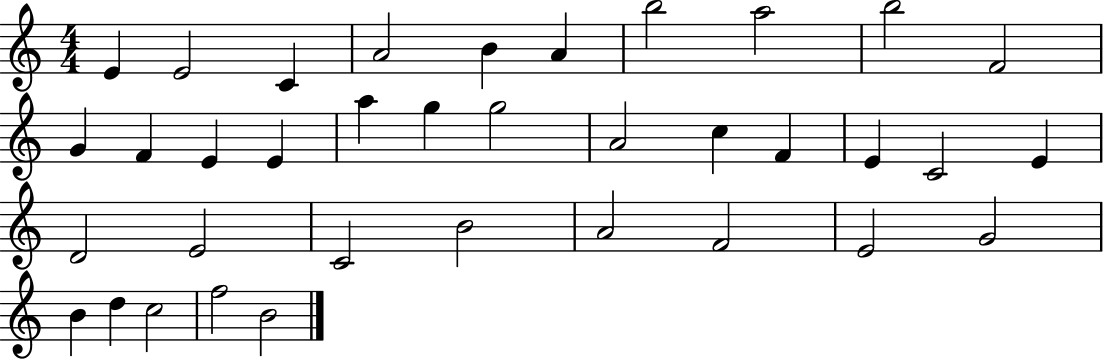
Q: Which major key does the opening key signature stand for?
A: C major